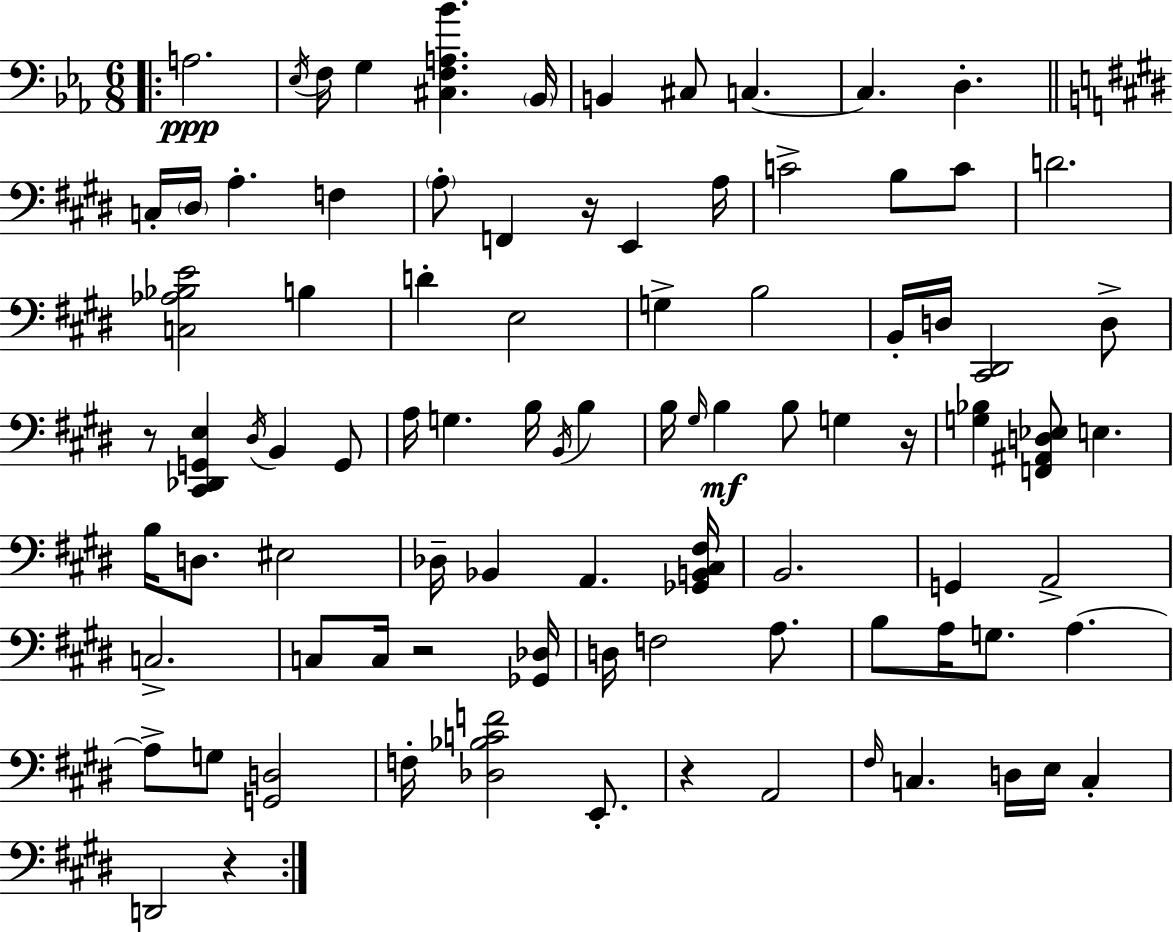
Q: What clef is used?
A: bass